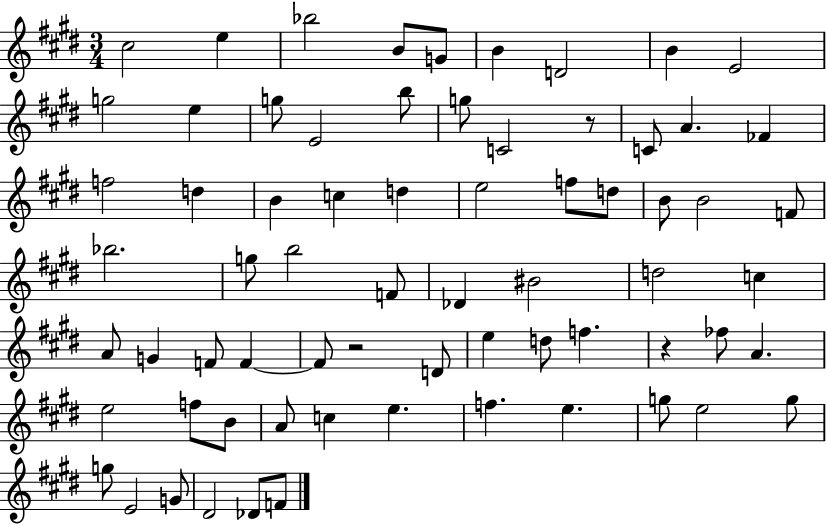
X:1
T:
M:3/4
L:1/8
K:E
c4 e2 | _b4 =B =G | B2 =D4 | B2 E4 |
=g4 e2 | =g E4 b | =g =C4 z | =C A3 _F2 |
=f4 =d2 | B2 =c2 =d2 | e4 =f =d | B B4 =F |
_b6 | =g b4 =F | _D2 ^B4 | =d4 =c2 |
A =G2 =F =F2- | =F z4 =D | e2 =d =f3 | z2 _f A3 |
e4 =f B | A =c2 e3 | =f3 e3 | =g e4 =g |
=g E4 =G | D4 _D =F |]